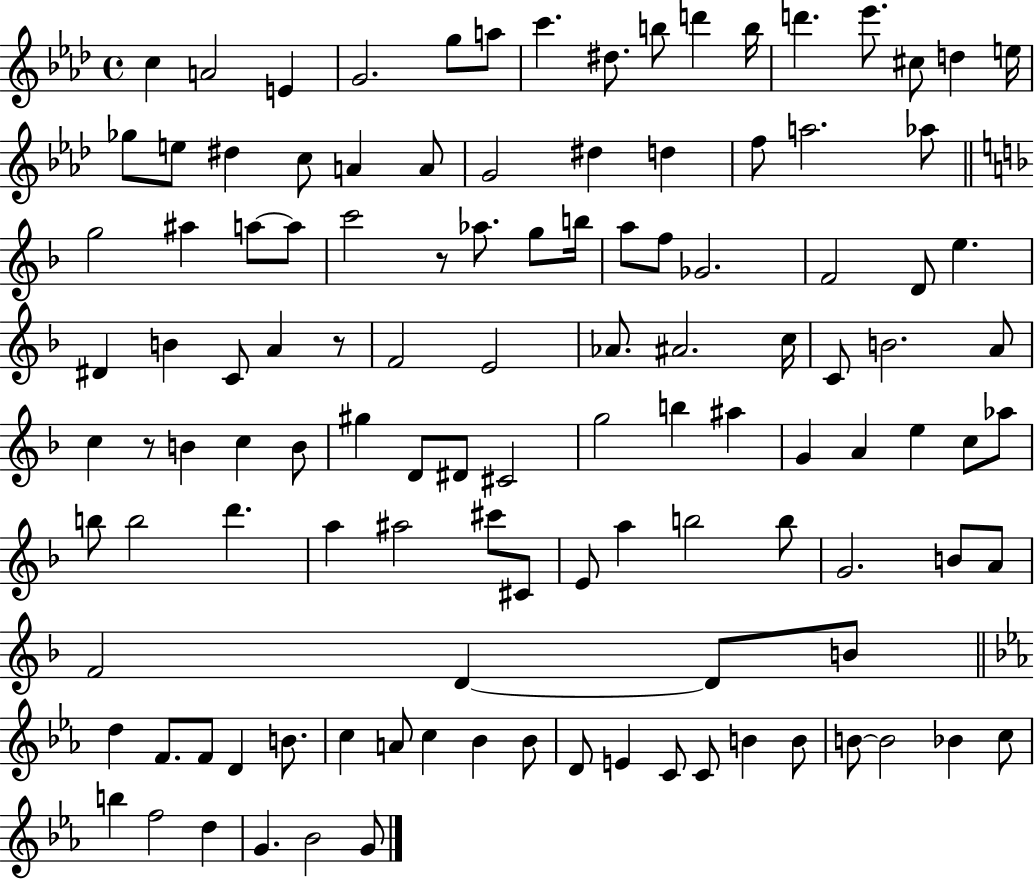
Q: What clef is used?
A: treble